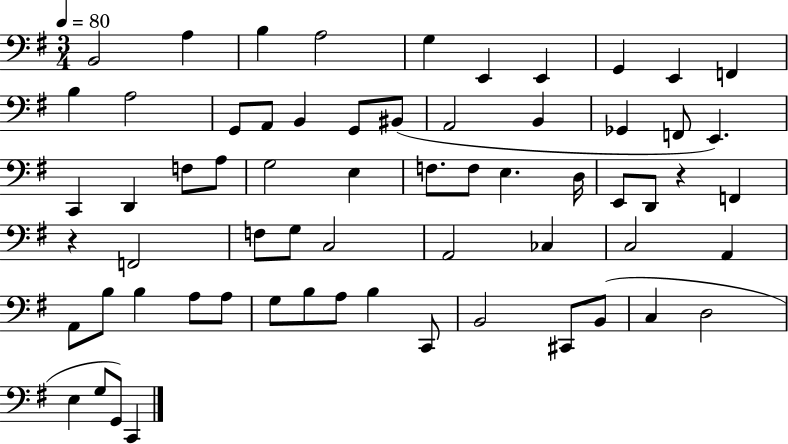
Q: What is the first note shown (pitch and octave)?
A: B2